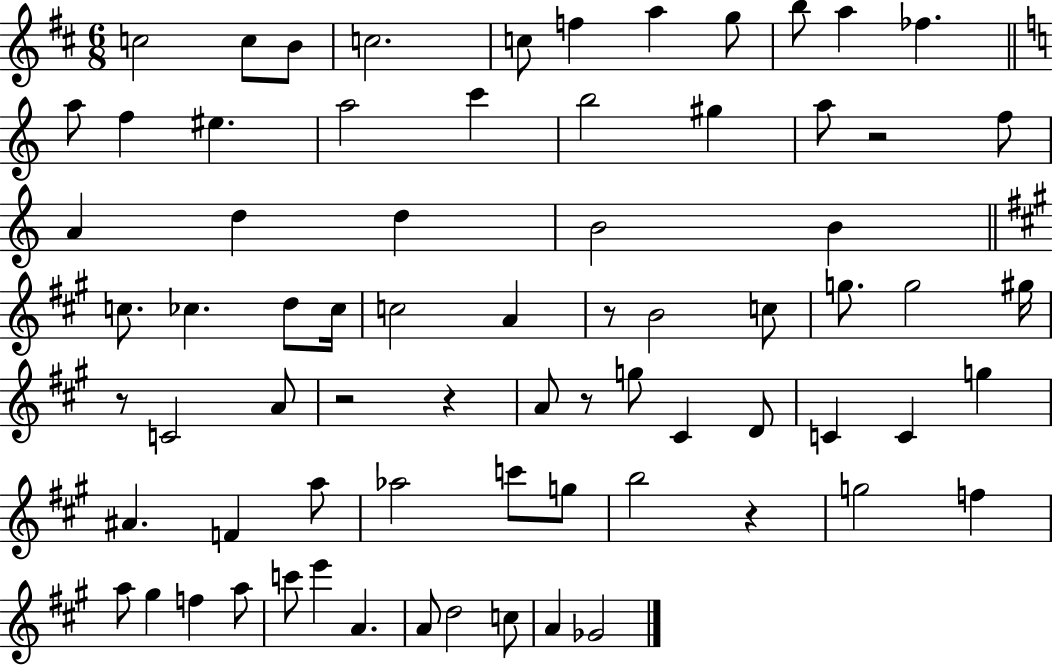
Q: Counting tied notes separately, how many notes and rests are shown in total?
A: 73